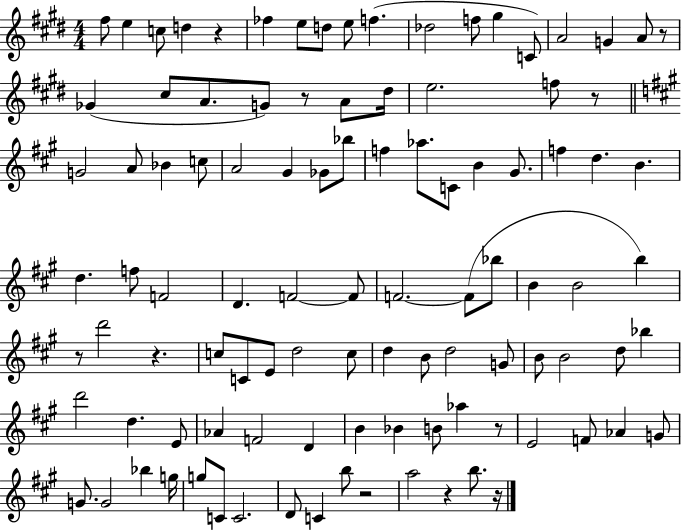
{
  \clef treble
  \numericTimeSignature
  \time 4/4
  \key e \major
  fis''8 e''4 c''8 d''4 r4 | fes''4 e''8 d''8 e''8 f''4.( | des''2 f''8 gis''4 c'8) | a'2 g'4 a'8 r8 | \break ges'4( cis''8 a'8. g'8) r8 a'8 dis''16 | e''2. f''8 r8 | \bar "||" \break \key a \major g'2 a'8 bes'4 c''8 | a'2 gis'4 ges'8 bes''8 | f''4 aes''8. c'8 b'4 gis'8. | f''4 d''4. b'4. | \break d''4. f''8 f'2 | d'4. f'2~ f'8 | f'2.~ f'8( bes''8 | b'4 b'2 b''4) | \break r8 d'''2 r4. | c''8 c'8 e'8 d''2 c''8 | d''4 b'8 d''2 g'8 | b'8 b'2 d''8 bes''4 | \break d'''2 d''4. e'8 | aes'4 f'2 d'4 | b'4 bes'4 b'8 aes''4 r8 | e'2 f'8 aes'4 g'8 | \break g'8. g'2 bes''4 g''16 | g''8 c'8 c'2. | d'8 c'4 b''8 r2 | a''2 r4 b''8. r16 | \break \bar "|."
}